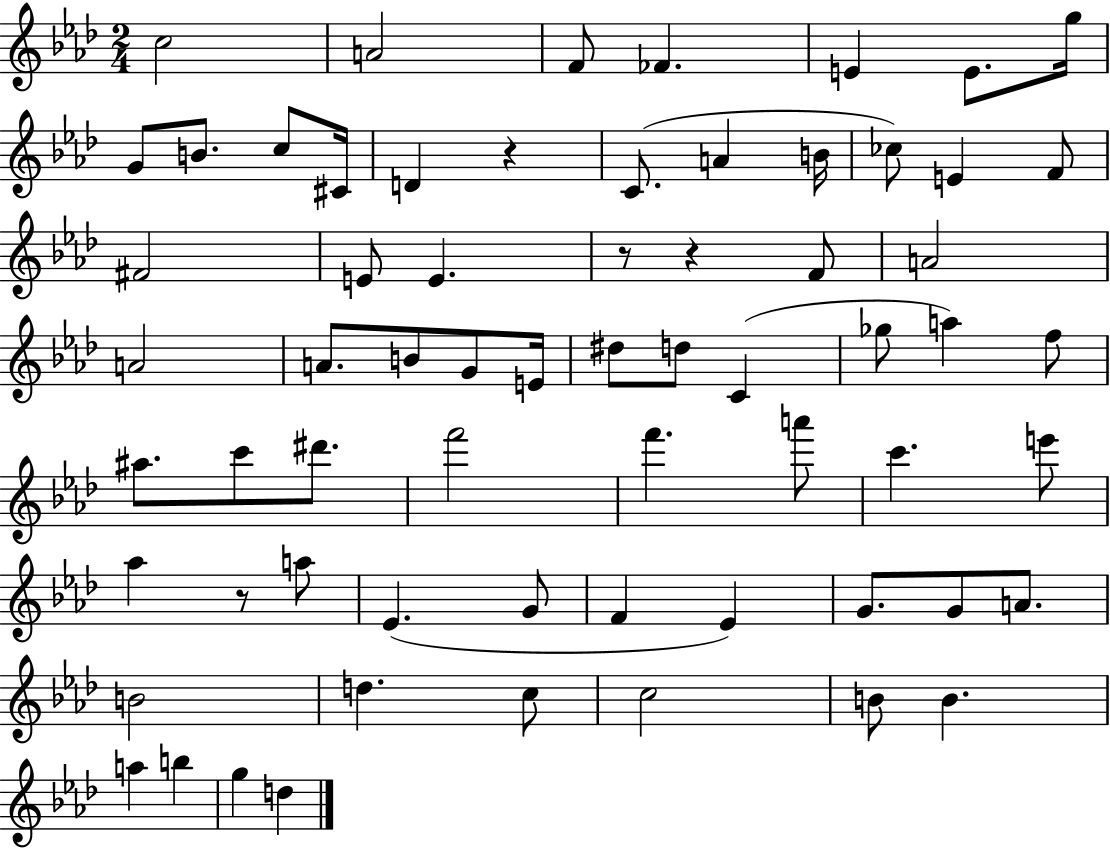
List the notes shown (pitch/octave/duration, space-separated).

C5/h A4/h F4/e Fb4/q. E4/q E4/e. G5/s G4/e B4/e. C5/e C#4/s D4/q R/q C4/e. A4/q B4/s Cb5/e E4/q F4/e F#4/h E4/e E4/q. R/e R/q F4/e A4/h A4/h A4/e. B4/e G4/e E4/s D#5/e D5/e C4/q Gb5/e A5/q F5/e A#5/e. C6/e D#6/e. F6/h F6/q. A6/e C6/q. E6/e Ab5/q R/e A5/e Eb4/q. G4/e F4/q Eb4/q G4/e. G4/e A4/e. B4/h D5/q. C5/e C5/h B4/e B4/q. A5/q B5/q G5/q D5/q